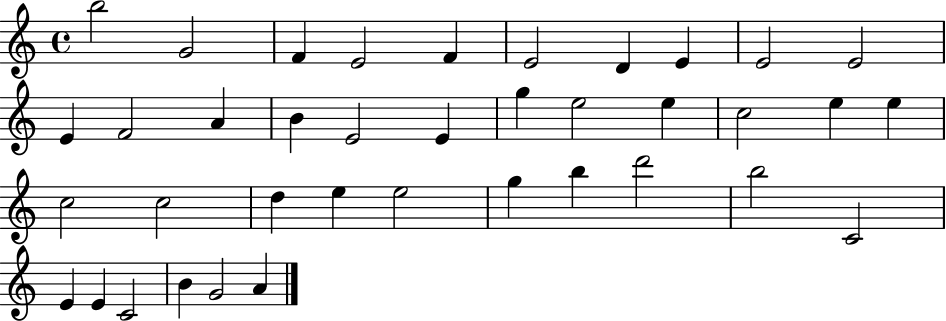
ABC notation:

X:1
T:
M:C
L:1/8
K:C
b4 G4 | F2 E4 F2 | E4 D2 E2 | E4 E4 |
E2 F4 A2 | B2 E4 E2 | g2 e4 e2 | c4 e2 e2 |
c4 c4 | d2 e2 e4 | g2 b2 d'4 | b4 C4 |
E2 E2 C4 | B2 G4 A2 |]